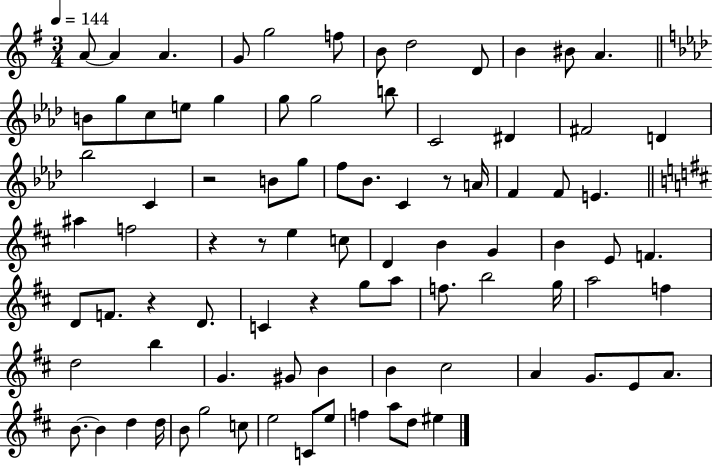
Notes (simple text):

A4/e A4/q A4/q. G4/e G5/h F5/e B4/e D5/h D4/e B4/q B#4/e A4/q. B4/e G5/e C5/e E5/e G5/q G5/e G5/h B5/e C4/h D#4/q F#4/h D4/q Bb5/h C4/q R/h B4/e G5/e F5/e Bb4/e. C4/q R/e A4/s F4/q F4/e E4/q. A#5/q F5/h R/q R/e E5/q C5/e D4/q B4/q G4/q B4/q E4/e F4/q. D4/e F4/e. R/q D4/e. C4/q R/q G5/e A5/e F5/e. B5/h G5/s A5/h F5/q D5/h B5/q G4/q. G#4/e B4/q B4/q C#5/h A4/q G4/e. E4/e A4/e. B4/e. B4/q D5/q D5/s B4/e G5/h C5/e E5/h C4/e E5/e F5/q A5/e D5/e E#5/q